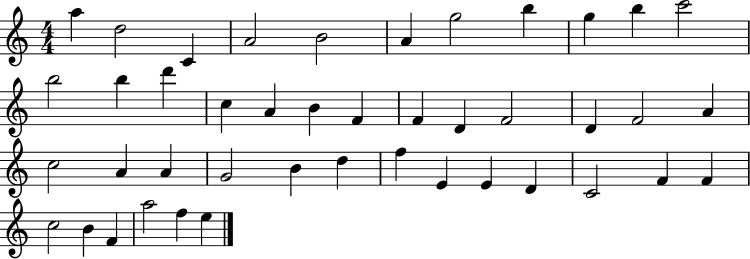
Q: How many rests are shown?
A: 0